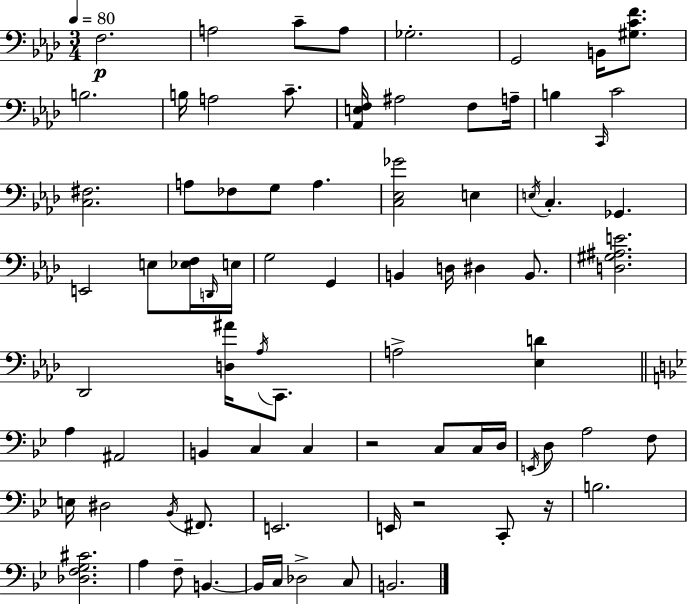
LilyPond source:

{
  \clef bass
  \numericTimeSignature
  \time 3/4
  \key aes \major
  \tempo 4 = 80
  f2.\p | a2 c'8-- a8 | ges2.-. | g,2 b,16 <gis c' f'>8. | \break b2. | b16 a2 c'8.-- | <aes, e f>16 ais2 f8 a16-- | b4 \grace { c,16 } c'2 | \break <c fis>2. | a8 fes8 g8 a4. | <c ees ges'>2 e4 | \acciaccatura { e16 } c4.-. ges,4. | \break e,2 e8 <ees f>16 \grace { d,16 } e16 | g2 g,4 | b,4 d16 dis4 b,8. | <d gis ais e'>2. | \break des,2 <d ais'>16 \acciaccatura { aes16 } c,8. | a2-> <ees d'>4 | \bar "||" \break \key bes \major a4 ais,2 | b,4 c4 c4 | r2 c8 c16 d16 | \acciaccatura { e,16 } d8 a2 f8 | \break e16 dis2 \acciaccatura { bes,16 } fis,8. | e,2. | e,16 r2 c,8-. r16 | b2. | \break <des f g cis'>2. | a4 f8-- b,4.~ | b,16 c16 des2-> c8 | b,2. | \break \bar "|."
}